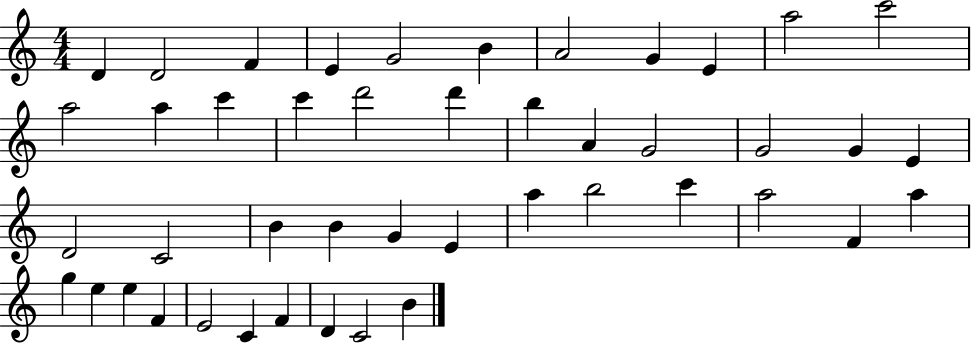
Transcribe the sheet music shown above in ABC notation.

X:1
T:
M:4/4
L:1/8
K:C
D2 D4 F2 | E2 G4 B2 | A4 G2 E2 | a4 c'4 |
a4 a2 c'2 | c'2 d'4 d'2 | b2 A2 G4 | G4 G2 E2 |
D4 C4 | B2 B2 G2 E2 | a2 b4 c'2 | a4 F2 a2 |
g2 e2 e2 F2 | E4 C2 F2 | D2 C4 B2 |]